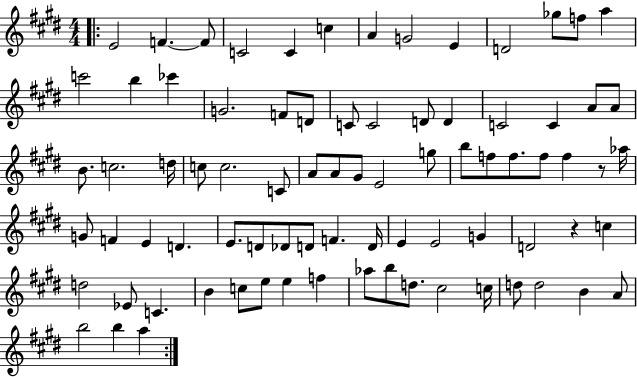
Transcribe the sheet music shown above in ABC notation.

X:1
T:
M:4/4
L:1/8
K:E
|: E4 =F3- =F | =C4 =C2 =c2 | A2 =G4 E2 | =D4 _g =f a2 |
=c'4 b2 _c'2 | =G6 =F =D | =C =C4 =D =D2 | =C4 =C2 A A |
B3/2 =c6 =d/2 | =c =c6 =C | A A G E4 =g | b =f =f3/2 =f =f2 z _a/2 |
=G =F2 E2 =D3 | E3/2 =D _D =D =F3 =D/2 | E2 E4 =G2 | =D4 z2 =c2 |
=d4 _E =C3 | B2 =c e e2 =f2 | _a b =d3/2 c4 =c/2 | =d =d4 B2 A |
b4 b2 a2 :|